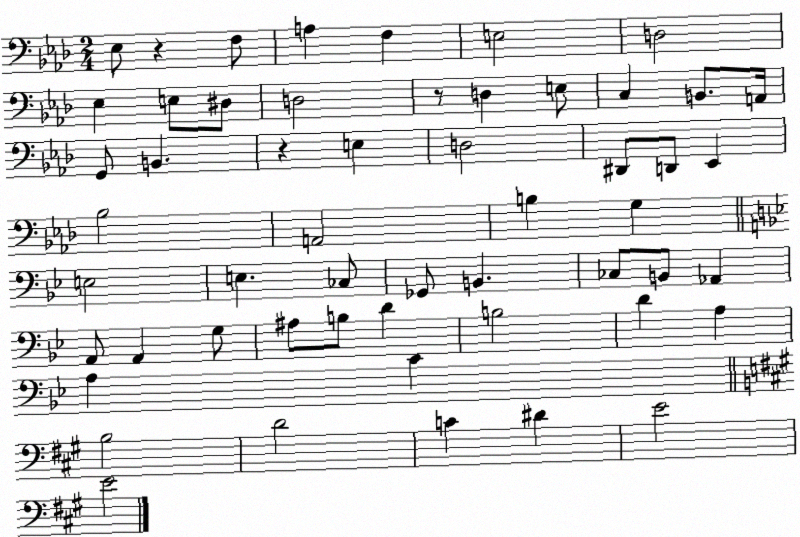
X:1
T:
M:2/4
L:1/8
K:Ab clef=bass
E, z2 F, | =A,2 F,2 | =E,4 | =D,4 |
E,2 =E, ^D, | =D,4 | z =D,2 =E, | C,2 =B,,3/2 =A,,/2 |
G,, =B,,3 | z2 =E,2 | =D,4 | ^D,, =D,, E,,2 |
B,4 | =A,,4 | =B,2 G,2 ||
K:Gm clef=bass
=E,4 | =E,3 _C, | _G,, =B,,3 | _C, =B,, _A,,2 |
A,, A,,2 G, | ^A, =B, D2 | =B,4 | D2 A,2 |
A,2 C2 ||
K:A clef=bass
B,4 | D4 | =C2 ^D2 | E4 |
E4 |]